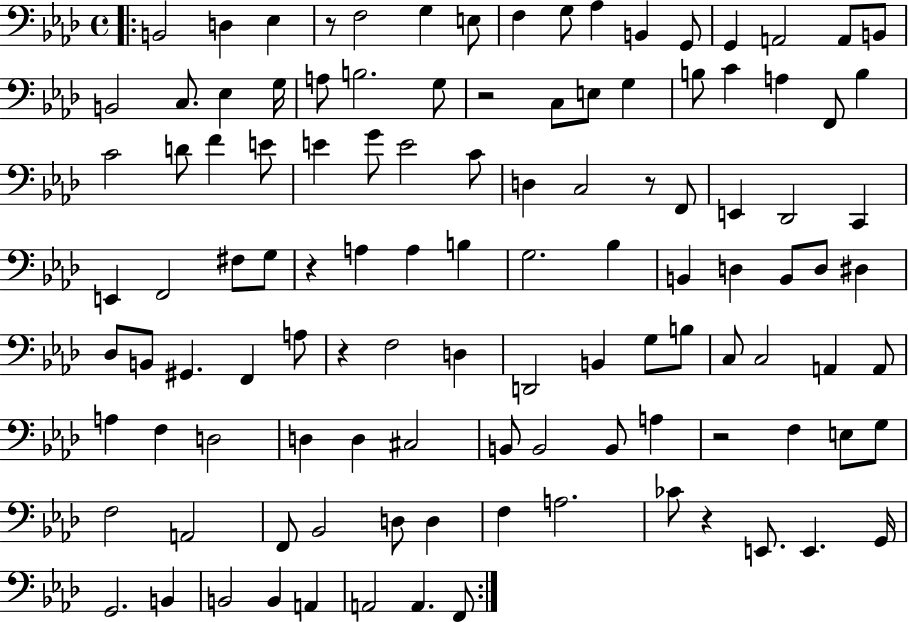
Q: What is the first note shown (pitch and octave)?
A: B2